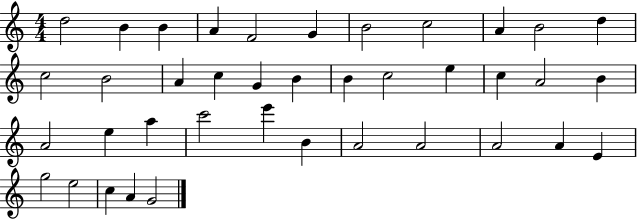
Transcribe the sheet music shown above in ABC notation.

X:1
T:
M:4/4
L:1/8
K:C
d4 B2 B2 | A2 F4 G2 | B4 c4 | A2 B4 d2 |
c4 B4 | A2 c2 G2 B2 | B2 c4 e2 | c2 A4 B2 |
A4 e2 a2 | c'4 e'2 B2 | A4 A4 | A4 A2 E2 |
g4 e4 | c2 A2 G4 |]